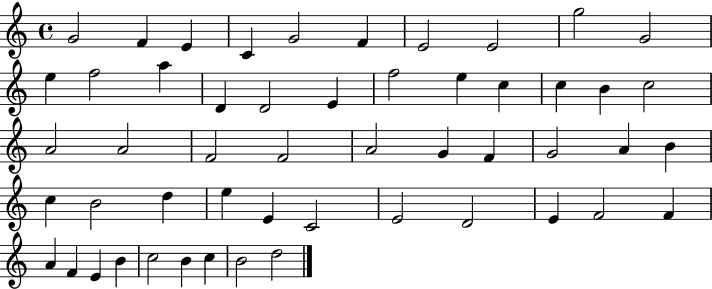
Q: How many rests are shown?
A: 0